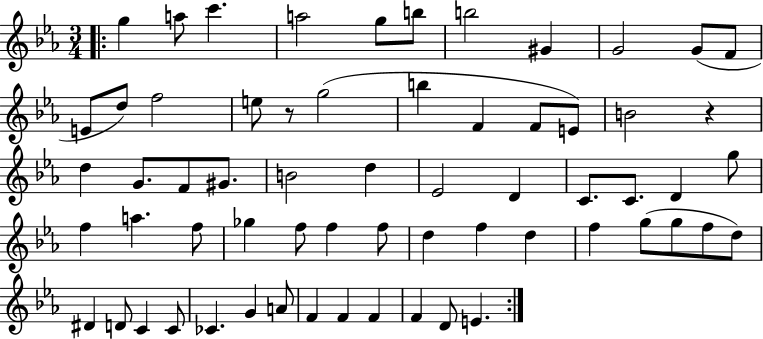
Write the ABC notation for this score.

X:1
T:
M:3/4
L:1/8
K:Eb
|: g2 =a c'3 | =a4 g =b | =b4 ^G2 | G4 (G F |
=E d) f4 | =e z (g4 | =b2 F2 F =E) | =B4 z2 |
d2 G3/2 F ^G3/2 | =B4 d2 | E4 D2 | C3/2 C3/2 D2 g |
f2 =a3 f | _g2 f f2 f | d2 f2 d2 | f2 (g g f d) |
^D2 =D C2 C | _C3 G2 =A | F2 F2 F2 | F2 D =E3 :|